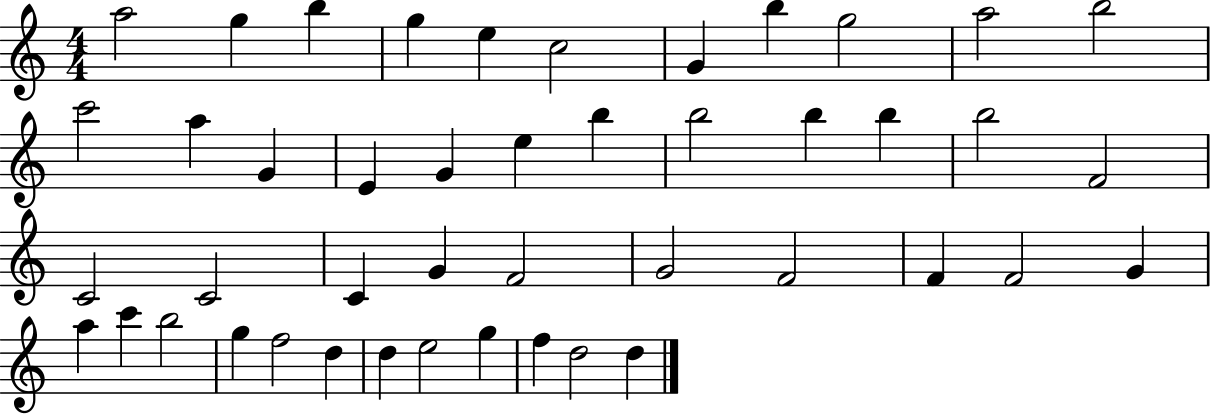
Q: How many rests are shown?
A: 0